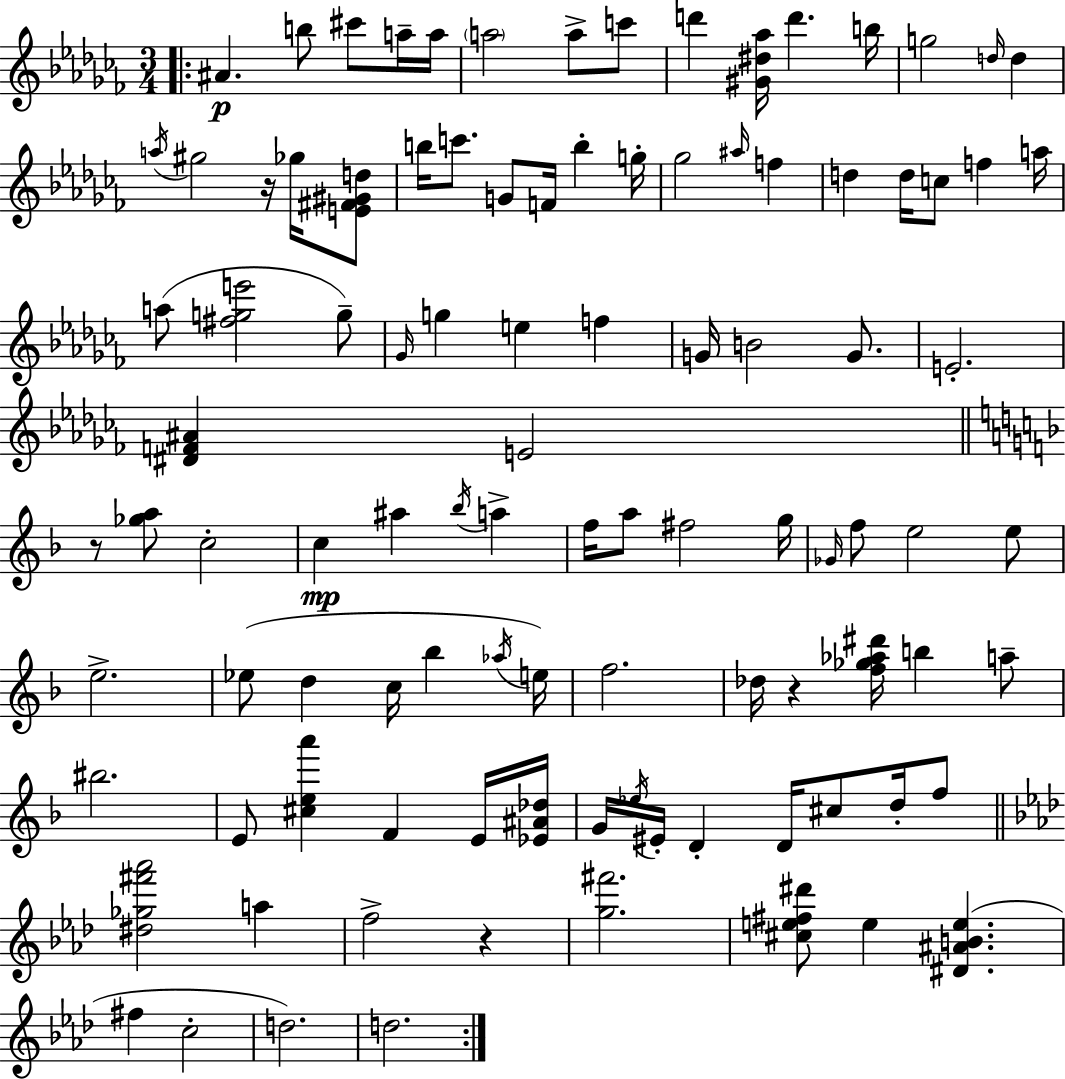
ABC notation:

X:1
T:
M:3/4
L:1/8
K:Abm
|: !p!^A3 =b ^c' !tenuto!=a/2 =a/2 | =a4 !accent!=a =c' | =d'2 [^G^da]/2 =d'3 =b/2 | =g4 {=d/2} =d2 |
{/=a/2} ^g4 z/2 _g/2 [=E^F^G=d] | =b/2 =c'3/2 =G =F/2 .=b2 .=g/2 | g4 {^a/2} =f2 | =d2 =d/2 =c =f2 =a/2 |
(=a [^f=g=e']4 !tenuto!=g) | {G/2} =g2 =e2 =f2 | =G/2 =B4 =G3/2 | .=E6 |
[^D=F^A]2 =E4 ||
K:F
z [_ga] .c4 | !mp!c2 ^a2 {/b/2} !accent!=a2 | f/2 a ^f4 g/2 | {_G/2} f e4 e |
!accent!e6 | (_e d2 c/2 b2 {/_a/2} =e/2) | f6 | _d/2 z2 [f_g_a^d']/2 =b2 !tenuto!=a |
^b6 | E [^cea']2 F2 E/2 [_E^A_d]/2 | G/2 {/_e/2} .^E/2 .D2 D/2 ^c .d/2 f ||
K:Ab
[^d_g^f'a']4 =a2 | !accent!f4 z2 | [g^f']6 | [^c=e^f^d'] =e2 ([^D^A=B=e]3 |
^f2 .c4 | =d6) | =d6 :|